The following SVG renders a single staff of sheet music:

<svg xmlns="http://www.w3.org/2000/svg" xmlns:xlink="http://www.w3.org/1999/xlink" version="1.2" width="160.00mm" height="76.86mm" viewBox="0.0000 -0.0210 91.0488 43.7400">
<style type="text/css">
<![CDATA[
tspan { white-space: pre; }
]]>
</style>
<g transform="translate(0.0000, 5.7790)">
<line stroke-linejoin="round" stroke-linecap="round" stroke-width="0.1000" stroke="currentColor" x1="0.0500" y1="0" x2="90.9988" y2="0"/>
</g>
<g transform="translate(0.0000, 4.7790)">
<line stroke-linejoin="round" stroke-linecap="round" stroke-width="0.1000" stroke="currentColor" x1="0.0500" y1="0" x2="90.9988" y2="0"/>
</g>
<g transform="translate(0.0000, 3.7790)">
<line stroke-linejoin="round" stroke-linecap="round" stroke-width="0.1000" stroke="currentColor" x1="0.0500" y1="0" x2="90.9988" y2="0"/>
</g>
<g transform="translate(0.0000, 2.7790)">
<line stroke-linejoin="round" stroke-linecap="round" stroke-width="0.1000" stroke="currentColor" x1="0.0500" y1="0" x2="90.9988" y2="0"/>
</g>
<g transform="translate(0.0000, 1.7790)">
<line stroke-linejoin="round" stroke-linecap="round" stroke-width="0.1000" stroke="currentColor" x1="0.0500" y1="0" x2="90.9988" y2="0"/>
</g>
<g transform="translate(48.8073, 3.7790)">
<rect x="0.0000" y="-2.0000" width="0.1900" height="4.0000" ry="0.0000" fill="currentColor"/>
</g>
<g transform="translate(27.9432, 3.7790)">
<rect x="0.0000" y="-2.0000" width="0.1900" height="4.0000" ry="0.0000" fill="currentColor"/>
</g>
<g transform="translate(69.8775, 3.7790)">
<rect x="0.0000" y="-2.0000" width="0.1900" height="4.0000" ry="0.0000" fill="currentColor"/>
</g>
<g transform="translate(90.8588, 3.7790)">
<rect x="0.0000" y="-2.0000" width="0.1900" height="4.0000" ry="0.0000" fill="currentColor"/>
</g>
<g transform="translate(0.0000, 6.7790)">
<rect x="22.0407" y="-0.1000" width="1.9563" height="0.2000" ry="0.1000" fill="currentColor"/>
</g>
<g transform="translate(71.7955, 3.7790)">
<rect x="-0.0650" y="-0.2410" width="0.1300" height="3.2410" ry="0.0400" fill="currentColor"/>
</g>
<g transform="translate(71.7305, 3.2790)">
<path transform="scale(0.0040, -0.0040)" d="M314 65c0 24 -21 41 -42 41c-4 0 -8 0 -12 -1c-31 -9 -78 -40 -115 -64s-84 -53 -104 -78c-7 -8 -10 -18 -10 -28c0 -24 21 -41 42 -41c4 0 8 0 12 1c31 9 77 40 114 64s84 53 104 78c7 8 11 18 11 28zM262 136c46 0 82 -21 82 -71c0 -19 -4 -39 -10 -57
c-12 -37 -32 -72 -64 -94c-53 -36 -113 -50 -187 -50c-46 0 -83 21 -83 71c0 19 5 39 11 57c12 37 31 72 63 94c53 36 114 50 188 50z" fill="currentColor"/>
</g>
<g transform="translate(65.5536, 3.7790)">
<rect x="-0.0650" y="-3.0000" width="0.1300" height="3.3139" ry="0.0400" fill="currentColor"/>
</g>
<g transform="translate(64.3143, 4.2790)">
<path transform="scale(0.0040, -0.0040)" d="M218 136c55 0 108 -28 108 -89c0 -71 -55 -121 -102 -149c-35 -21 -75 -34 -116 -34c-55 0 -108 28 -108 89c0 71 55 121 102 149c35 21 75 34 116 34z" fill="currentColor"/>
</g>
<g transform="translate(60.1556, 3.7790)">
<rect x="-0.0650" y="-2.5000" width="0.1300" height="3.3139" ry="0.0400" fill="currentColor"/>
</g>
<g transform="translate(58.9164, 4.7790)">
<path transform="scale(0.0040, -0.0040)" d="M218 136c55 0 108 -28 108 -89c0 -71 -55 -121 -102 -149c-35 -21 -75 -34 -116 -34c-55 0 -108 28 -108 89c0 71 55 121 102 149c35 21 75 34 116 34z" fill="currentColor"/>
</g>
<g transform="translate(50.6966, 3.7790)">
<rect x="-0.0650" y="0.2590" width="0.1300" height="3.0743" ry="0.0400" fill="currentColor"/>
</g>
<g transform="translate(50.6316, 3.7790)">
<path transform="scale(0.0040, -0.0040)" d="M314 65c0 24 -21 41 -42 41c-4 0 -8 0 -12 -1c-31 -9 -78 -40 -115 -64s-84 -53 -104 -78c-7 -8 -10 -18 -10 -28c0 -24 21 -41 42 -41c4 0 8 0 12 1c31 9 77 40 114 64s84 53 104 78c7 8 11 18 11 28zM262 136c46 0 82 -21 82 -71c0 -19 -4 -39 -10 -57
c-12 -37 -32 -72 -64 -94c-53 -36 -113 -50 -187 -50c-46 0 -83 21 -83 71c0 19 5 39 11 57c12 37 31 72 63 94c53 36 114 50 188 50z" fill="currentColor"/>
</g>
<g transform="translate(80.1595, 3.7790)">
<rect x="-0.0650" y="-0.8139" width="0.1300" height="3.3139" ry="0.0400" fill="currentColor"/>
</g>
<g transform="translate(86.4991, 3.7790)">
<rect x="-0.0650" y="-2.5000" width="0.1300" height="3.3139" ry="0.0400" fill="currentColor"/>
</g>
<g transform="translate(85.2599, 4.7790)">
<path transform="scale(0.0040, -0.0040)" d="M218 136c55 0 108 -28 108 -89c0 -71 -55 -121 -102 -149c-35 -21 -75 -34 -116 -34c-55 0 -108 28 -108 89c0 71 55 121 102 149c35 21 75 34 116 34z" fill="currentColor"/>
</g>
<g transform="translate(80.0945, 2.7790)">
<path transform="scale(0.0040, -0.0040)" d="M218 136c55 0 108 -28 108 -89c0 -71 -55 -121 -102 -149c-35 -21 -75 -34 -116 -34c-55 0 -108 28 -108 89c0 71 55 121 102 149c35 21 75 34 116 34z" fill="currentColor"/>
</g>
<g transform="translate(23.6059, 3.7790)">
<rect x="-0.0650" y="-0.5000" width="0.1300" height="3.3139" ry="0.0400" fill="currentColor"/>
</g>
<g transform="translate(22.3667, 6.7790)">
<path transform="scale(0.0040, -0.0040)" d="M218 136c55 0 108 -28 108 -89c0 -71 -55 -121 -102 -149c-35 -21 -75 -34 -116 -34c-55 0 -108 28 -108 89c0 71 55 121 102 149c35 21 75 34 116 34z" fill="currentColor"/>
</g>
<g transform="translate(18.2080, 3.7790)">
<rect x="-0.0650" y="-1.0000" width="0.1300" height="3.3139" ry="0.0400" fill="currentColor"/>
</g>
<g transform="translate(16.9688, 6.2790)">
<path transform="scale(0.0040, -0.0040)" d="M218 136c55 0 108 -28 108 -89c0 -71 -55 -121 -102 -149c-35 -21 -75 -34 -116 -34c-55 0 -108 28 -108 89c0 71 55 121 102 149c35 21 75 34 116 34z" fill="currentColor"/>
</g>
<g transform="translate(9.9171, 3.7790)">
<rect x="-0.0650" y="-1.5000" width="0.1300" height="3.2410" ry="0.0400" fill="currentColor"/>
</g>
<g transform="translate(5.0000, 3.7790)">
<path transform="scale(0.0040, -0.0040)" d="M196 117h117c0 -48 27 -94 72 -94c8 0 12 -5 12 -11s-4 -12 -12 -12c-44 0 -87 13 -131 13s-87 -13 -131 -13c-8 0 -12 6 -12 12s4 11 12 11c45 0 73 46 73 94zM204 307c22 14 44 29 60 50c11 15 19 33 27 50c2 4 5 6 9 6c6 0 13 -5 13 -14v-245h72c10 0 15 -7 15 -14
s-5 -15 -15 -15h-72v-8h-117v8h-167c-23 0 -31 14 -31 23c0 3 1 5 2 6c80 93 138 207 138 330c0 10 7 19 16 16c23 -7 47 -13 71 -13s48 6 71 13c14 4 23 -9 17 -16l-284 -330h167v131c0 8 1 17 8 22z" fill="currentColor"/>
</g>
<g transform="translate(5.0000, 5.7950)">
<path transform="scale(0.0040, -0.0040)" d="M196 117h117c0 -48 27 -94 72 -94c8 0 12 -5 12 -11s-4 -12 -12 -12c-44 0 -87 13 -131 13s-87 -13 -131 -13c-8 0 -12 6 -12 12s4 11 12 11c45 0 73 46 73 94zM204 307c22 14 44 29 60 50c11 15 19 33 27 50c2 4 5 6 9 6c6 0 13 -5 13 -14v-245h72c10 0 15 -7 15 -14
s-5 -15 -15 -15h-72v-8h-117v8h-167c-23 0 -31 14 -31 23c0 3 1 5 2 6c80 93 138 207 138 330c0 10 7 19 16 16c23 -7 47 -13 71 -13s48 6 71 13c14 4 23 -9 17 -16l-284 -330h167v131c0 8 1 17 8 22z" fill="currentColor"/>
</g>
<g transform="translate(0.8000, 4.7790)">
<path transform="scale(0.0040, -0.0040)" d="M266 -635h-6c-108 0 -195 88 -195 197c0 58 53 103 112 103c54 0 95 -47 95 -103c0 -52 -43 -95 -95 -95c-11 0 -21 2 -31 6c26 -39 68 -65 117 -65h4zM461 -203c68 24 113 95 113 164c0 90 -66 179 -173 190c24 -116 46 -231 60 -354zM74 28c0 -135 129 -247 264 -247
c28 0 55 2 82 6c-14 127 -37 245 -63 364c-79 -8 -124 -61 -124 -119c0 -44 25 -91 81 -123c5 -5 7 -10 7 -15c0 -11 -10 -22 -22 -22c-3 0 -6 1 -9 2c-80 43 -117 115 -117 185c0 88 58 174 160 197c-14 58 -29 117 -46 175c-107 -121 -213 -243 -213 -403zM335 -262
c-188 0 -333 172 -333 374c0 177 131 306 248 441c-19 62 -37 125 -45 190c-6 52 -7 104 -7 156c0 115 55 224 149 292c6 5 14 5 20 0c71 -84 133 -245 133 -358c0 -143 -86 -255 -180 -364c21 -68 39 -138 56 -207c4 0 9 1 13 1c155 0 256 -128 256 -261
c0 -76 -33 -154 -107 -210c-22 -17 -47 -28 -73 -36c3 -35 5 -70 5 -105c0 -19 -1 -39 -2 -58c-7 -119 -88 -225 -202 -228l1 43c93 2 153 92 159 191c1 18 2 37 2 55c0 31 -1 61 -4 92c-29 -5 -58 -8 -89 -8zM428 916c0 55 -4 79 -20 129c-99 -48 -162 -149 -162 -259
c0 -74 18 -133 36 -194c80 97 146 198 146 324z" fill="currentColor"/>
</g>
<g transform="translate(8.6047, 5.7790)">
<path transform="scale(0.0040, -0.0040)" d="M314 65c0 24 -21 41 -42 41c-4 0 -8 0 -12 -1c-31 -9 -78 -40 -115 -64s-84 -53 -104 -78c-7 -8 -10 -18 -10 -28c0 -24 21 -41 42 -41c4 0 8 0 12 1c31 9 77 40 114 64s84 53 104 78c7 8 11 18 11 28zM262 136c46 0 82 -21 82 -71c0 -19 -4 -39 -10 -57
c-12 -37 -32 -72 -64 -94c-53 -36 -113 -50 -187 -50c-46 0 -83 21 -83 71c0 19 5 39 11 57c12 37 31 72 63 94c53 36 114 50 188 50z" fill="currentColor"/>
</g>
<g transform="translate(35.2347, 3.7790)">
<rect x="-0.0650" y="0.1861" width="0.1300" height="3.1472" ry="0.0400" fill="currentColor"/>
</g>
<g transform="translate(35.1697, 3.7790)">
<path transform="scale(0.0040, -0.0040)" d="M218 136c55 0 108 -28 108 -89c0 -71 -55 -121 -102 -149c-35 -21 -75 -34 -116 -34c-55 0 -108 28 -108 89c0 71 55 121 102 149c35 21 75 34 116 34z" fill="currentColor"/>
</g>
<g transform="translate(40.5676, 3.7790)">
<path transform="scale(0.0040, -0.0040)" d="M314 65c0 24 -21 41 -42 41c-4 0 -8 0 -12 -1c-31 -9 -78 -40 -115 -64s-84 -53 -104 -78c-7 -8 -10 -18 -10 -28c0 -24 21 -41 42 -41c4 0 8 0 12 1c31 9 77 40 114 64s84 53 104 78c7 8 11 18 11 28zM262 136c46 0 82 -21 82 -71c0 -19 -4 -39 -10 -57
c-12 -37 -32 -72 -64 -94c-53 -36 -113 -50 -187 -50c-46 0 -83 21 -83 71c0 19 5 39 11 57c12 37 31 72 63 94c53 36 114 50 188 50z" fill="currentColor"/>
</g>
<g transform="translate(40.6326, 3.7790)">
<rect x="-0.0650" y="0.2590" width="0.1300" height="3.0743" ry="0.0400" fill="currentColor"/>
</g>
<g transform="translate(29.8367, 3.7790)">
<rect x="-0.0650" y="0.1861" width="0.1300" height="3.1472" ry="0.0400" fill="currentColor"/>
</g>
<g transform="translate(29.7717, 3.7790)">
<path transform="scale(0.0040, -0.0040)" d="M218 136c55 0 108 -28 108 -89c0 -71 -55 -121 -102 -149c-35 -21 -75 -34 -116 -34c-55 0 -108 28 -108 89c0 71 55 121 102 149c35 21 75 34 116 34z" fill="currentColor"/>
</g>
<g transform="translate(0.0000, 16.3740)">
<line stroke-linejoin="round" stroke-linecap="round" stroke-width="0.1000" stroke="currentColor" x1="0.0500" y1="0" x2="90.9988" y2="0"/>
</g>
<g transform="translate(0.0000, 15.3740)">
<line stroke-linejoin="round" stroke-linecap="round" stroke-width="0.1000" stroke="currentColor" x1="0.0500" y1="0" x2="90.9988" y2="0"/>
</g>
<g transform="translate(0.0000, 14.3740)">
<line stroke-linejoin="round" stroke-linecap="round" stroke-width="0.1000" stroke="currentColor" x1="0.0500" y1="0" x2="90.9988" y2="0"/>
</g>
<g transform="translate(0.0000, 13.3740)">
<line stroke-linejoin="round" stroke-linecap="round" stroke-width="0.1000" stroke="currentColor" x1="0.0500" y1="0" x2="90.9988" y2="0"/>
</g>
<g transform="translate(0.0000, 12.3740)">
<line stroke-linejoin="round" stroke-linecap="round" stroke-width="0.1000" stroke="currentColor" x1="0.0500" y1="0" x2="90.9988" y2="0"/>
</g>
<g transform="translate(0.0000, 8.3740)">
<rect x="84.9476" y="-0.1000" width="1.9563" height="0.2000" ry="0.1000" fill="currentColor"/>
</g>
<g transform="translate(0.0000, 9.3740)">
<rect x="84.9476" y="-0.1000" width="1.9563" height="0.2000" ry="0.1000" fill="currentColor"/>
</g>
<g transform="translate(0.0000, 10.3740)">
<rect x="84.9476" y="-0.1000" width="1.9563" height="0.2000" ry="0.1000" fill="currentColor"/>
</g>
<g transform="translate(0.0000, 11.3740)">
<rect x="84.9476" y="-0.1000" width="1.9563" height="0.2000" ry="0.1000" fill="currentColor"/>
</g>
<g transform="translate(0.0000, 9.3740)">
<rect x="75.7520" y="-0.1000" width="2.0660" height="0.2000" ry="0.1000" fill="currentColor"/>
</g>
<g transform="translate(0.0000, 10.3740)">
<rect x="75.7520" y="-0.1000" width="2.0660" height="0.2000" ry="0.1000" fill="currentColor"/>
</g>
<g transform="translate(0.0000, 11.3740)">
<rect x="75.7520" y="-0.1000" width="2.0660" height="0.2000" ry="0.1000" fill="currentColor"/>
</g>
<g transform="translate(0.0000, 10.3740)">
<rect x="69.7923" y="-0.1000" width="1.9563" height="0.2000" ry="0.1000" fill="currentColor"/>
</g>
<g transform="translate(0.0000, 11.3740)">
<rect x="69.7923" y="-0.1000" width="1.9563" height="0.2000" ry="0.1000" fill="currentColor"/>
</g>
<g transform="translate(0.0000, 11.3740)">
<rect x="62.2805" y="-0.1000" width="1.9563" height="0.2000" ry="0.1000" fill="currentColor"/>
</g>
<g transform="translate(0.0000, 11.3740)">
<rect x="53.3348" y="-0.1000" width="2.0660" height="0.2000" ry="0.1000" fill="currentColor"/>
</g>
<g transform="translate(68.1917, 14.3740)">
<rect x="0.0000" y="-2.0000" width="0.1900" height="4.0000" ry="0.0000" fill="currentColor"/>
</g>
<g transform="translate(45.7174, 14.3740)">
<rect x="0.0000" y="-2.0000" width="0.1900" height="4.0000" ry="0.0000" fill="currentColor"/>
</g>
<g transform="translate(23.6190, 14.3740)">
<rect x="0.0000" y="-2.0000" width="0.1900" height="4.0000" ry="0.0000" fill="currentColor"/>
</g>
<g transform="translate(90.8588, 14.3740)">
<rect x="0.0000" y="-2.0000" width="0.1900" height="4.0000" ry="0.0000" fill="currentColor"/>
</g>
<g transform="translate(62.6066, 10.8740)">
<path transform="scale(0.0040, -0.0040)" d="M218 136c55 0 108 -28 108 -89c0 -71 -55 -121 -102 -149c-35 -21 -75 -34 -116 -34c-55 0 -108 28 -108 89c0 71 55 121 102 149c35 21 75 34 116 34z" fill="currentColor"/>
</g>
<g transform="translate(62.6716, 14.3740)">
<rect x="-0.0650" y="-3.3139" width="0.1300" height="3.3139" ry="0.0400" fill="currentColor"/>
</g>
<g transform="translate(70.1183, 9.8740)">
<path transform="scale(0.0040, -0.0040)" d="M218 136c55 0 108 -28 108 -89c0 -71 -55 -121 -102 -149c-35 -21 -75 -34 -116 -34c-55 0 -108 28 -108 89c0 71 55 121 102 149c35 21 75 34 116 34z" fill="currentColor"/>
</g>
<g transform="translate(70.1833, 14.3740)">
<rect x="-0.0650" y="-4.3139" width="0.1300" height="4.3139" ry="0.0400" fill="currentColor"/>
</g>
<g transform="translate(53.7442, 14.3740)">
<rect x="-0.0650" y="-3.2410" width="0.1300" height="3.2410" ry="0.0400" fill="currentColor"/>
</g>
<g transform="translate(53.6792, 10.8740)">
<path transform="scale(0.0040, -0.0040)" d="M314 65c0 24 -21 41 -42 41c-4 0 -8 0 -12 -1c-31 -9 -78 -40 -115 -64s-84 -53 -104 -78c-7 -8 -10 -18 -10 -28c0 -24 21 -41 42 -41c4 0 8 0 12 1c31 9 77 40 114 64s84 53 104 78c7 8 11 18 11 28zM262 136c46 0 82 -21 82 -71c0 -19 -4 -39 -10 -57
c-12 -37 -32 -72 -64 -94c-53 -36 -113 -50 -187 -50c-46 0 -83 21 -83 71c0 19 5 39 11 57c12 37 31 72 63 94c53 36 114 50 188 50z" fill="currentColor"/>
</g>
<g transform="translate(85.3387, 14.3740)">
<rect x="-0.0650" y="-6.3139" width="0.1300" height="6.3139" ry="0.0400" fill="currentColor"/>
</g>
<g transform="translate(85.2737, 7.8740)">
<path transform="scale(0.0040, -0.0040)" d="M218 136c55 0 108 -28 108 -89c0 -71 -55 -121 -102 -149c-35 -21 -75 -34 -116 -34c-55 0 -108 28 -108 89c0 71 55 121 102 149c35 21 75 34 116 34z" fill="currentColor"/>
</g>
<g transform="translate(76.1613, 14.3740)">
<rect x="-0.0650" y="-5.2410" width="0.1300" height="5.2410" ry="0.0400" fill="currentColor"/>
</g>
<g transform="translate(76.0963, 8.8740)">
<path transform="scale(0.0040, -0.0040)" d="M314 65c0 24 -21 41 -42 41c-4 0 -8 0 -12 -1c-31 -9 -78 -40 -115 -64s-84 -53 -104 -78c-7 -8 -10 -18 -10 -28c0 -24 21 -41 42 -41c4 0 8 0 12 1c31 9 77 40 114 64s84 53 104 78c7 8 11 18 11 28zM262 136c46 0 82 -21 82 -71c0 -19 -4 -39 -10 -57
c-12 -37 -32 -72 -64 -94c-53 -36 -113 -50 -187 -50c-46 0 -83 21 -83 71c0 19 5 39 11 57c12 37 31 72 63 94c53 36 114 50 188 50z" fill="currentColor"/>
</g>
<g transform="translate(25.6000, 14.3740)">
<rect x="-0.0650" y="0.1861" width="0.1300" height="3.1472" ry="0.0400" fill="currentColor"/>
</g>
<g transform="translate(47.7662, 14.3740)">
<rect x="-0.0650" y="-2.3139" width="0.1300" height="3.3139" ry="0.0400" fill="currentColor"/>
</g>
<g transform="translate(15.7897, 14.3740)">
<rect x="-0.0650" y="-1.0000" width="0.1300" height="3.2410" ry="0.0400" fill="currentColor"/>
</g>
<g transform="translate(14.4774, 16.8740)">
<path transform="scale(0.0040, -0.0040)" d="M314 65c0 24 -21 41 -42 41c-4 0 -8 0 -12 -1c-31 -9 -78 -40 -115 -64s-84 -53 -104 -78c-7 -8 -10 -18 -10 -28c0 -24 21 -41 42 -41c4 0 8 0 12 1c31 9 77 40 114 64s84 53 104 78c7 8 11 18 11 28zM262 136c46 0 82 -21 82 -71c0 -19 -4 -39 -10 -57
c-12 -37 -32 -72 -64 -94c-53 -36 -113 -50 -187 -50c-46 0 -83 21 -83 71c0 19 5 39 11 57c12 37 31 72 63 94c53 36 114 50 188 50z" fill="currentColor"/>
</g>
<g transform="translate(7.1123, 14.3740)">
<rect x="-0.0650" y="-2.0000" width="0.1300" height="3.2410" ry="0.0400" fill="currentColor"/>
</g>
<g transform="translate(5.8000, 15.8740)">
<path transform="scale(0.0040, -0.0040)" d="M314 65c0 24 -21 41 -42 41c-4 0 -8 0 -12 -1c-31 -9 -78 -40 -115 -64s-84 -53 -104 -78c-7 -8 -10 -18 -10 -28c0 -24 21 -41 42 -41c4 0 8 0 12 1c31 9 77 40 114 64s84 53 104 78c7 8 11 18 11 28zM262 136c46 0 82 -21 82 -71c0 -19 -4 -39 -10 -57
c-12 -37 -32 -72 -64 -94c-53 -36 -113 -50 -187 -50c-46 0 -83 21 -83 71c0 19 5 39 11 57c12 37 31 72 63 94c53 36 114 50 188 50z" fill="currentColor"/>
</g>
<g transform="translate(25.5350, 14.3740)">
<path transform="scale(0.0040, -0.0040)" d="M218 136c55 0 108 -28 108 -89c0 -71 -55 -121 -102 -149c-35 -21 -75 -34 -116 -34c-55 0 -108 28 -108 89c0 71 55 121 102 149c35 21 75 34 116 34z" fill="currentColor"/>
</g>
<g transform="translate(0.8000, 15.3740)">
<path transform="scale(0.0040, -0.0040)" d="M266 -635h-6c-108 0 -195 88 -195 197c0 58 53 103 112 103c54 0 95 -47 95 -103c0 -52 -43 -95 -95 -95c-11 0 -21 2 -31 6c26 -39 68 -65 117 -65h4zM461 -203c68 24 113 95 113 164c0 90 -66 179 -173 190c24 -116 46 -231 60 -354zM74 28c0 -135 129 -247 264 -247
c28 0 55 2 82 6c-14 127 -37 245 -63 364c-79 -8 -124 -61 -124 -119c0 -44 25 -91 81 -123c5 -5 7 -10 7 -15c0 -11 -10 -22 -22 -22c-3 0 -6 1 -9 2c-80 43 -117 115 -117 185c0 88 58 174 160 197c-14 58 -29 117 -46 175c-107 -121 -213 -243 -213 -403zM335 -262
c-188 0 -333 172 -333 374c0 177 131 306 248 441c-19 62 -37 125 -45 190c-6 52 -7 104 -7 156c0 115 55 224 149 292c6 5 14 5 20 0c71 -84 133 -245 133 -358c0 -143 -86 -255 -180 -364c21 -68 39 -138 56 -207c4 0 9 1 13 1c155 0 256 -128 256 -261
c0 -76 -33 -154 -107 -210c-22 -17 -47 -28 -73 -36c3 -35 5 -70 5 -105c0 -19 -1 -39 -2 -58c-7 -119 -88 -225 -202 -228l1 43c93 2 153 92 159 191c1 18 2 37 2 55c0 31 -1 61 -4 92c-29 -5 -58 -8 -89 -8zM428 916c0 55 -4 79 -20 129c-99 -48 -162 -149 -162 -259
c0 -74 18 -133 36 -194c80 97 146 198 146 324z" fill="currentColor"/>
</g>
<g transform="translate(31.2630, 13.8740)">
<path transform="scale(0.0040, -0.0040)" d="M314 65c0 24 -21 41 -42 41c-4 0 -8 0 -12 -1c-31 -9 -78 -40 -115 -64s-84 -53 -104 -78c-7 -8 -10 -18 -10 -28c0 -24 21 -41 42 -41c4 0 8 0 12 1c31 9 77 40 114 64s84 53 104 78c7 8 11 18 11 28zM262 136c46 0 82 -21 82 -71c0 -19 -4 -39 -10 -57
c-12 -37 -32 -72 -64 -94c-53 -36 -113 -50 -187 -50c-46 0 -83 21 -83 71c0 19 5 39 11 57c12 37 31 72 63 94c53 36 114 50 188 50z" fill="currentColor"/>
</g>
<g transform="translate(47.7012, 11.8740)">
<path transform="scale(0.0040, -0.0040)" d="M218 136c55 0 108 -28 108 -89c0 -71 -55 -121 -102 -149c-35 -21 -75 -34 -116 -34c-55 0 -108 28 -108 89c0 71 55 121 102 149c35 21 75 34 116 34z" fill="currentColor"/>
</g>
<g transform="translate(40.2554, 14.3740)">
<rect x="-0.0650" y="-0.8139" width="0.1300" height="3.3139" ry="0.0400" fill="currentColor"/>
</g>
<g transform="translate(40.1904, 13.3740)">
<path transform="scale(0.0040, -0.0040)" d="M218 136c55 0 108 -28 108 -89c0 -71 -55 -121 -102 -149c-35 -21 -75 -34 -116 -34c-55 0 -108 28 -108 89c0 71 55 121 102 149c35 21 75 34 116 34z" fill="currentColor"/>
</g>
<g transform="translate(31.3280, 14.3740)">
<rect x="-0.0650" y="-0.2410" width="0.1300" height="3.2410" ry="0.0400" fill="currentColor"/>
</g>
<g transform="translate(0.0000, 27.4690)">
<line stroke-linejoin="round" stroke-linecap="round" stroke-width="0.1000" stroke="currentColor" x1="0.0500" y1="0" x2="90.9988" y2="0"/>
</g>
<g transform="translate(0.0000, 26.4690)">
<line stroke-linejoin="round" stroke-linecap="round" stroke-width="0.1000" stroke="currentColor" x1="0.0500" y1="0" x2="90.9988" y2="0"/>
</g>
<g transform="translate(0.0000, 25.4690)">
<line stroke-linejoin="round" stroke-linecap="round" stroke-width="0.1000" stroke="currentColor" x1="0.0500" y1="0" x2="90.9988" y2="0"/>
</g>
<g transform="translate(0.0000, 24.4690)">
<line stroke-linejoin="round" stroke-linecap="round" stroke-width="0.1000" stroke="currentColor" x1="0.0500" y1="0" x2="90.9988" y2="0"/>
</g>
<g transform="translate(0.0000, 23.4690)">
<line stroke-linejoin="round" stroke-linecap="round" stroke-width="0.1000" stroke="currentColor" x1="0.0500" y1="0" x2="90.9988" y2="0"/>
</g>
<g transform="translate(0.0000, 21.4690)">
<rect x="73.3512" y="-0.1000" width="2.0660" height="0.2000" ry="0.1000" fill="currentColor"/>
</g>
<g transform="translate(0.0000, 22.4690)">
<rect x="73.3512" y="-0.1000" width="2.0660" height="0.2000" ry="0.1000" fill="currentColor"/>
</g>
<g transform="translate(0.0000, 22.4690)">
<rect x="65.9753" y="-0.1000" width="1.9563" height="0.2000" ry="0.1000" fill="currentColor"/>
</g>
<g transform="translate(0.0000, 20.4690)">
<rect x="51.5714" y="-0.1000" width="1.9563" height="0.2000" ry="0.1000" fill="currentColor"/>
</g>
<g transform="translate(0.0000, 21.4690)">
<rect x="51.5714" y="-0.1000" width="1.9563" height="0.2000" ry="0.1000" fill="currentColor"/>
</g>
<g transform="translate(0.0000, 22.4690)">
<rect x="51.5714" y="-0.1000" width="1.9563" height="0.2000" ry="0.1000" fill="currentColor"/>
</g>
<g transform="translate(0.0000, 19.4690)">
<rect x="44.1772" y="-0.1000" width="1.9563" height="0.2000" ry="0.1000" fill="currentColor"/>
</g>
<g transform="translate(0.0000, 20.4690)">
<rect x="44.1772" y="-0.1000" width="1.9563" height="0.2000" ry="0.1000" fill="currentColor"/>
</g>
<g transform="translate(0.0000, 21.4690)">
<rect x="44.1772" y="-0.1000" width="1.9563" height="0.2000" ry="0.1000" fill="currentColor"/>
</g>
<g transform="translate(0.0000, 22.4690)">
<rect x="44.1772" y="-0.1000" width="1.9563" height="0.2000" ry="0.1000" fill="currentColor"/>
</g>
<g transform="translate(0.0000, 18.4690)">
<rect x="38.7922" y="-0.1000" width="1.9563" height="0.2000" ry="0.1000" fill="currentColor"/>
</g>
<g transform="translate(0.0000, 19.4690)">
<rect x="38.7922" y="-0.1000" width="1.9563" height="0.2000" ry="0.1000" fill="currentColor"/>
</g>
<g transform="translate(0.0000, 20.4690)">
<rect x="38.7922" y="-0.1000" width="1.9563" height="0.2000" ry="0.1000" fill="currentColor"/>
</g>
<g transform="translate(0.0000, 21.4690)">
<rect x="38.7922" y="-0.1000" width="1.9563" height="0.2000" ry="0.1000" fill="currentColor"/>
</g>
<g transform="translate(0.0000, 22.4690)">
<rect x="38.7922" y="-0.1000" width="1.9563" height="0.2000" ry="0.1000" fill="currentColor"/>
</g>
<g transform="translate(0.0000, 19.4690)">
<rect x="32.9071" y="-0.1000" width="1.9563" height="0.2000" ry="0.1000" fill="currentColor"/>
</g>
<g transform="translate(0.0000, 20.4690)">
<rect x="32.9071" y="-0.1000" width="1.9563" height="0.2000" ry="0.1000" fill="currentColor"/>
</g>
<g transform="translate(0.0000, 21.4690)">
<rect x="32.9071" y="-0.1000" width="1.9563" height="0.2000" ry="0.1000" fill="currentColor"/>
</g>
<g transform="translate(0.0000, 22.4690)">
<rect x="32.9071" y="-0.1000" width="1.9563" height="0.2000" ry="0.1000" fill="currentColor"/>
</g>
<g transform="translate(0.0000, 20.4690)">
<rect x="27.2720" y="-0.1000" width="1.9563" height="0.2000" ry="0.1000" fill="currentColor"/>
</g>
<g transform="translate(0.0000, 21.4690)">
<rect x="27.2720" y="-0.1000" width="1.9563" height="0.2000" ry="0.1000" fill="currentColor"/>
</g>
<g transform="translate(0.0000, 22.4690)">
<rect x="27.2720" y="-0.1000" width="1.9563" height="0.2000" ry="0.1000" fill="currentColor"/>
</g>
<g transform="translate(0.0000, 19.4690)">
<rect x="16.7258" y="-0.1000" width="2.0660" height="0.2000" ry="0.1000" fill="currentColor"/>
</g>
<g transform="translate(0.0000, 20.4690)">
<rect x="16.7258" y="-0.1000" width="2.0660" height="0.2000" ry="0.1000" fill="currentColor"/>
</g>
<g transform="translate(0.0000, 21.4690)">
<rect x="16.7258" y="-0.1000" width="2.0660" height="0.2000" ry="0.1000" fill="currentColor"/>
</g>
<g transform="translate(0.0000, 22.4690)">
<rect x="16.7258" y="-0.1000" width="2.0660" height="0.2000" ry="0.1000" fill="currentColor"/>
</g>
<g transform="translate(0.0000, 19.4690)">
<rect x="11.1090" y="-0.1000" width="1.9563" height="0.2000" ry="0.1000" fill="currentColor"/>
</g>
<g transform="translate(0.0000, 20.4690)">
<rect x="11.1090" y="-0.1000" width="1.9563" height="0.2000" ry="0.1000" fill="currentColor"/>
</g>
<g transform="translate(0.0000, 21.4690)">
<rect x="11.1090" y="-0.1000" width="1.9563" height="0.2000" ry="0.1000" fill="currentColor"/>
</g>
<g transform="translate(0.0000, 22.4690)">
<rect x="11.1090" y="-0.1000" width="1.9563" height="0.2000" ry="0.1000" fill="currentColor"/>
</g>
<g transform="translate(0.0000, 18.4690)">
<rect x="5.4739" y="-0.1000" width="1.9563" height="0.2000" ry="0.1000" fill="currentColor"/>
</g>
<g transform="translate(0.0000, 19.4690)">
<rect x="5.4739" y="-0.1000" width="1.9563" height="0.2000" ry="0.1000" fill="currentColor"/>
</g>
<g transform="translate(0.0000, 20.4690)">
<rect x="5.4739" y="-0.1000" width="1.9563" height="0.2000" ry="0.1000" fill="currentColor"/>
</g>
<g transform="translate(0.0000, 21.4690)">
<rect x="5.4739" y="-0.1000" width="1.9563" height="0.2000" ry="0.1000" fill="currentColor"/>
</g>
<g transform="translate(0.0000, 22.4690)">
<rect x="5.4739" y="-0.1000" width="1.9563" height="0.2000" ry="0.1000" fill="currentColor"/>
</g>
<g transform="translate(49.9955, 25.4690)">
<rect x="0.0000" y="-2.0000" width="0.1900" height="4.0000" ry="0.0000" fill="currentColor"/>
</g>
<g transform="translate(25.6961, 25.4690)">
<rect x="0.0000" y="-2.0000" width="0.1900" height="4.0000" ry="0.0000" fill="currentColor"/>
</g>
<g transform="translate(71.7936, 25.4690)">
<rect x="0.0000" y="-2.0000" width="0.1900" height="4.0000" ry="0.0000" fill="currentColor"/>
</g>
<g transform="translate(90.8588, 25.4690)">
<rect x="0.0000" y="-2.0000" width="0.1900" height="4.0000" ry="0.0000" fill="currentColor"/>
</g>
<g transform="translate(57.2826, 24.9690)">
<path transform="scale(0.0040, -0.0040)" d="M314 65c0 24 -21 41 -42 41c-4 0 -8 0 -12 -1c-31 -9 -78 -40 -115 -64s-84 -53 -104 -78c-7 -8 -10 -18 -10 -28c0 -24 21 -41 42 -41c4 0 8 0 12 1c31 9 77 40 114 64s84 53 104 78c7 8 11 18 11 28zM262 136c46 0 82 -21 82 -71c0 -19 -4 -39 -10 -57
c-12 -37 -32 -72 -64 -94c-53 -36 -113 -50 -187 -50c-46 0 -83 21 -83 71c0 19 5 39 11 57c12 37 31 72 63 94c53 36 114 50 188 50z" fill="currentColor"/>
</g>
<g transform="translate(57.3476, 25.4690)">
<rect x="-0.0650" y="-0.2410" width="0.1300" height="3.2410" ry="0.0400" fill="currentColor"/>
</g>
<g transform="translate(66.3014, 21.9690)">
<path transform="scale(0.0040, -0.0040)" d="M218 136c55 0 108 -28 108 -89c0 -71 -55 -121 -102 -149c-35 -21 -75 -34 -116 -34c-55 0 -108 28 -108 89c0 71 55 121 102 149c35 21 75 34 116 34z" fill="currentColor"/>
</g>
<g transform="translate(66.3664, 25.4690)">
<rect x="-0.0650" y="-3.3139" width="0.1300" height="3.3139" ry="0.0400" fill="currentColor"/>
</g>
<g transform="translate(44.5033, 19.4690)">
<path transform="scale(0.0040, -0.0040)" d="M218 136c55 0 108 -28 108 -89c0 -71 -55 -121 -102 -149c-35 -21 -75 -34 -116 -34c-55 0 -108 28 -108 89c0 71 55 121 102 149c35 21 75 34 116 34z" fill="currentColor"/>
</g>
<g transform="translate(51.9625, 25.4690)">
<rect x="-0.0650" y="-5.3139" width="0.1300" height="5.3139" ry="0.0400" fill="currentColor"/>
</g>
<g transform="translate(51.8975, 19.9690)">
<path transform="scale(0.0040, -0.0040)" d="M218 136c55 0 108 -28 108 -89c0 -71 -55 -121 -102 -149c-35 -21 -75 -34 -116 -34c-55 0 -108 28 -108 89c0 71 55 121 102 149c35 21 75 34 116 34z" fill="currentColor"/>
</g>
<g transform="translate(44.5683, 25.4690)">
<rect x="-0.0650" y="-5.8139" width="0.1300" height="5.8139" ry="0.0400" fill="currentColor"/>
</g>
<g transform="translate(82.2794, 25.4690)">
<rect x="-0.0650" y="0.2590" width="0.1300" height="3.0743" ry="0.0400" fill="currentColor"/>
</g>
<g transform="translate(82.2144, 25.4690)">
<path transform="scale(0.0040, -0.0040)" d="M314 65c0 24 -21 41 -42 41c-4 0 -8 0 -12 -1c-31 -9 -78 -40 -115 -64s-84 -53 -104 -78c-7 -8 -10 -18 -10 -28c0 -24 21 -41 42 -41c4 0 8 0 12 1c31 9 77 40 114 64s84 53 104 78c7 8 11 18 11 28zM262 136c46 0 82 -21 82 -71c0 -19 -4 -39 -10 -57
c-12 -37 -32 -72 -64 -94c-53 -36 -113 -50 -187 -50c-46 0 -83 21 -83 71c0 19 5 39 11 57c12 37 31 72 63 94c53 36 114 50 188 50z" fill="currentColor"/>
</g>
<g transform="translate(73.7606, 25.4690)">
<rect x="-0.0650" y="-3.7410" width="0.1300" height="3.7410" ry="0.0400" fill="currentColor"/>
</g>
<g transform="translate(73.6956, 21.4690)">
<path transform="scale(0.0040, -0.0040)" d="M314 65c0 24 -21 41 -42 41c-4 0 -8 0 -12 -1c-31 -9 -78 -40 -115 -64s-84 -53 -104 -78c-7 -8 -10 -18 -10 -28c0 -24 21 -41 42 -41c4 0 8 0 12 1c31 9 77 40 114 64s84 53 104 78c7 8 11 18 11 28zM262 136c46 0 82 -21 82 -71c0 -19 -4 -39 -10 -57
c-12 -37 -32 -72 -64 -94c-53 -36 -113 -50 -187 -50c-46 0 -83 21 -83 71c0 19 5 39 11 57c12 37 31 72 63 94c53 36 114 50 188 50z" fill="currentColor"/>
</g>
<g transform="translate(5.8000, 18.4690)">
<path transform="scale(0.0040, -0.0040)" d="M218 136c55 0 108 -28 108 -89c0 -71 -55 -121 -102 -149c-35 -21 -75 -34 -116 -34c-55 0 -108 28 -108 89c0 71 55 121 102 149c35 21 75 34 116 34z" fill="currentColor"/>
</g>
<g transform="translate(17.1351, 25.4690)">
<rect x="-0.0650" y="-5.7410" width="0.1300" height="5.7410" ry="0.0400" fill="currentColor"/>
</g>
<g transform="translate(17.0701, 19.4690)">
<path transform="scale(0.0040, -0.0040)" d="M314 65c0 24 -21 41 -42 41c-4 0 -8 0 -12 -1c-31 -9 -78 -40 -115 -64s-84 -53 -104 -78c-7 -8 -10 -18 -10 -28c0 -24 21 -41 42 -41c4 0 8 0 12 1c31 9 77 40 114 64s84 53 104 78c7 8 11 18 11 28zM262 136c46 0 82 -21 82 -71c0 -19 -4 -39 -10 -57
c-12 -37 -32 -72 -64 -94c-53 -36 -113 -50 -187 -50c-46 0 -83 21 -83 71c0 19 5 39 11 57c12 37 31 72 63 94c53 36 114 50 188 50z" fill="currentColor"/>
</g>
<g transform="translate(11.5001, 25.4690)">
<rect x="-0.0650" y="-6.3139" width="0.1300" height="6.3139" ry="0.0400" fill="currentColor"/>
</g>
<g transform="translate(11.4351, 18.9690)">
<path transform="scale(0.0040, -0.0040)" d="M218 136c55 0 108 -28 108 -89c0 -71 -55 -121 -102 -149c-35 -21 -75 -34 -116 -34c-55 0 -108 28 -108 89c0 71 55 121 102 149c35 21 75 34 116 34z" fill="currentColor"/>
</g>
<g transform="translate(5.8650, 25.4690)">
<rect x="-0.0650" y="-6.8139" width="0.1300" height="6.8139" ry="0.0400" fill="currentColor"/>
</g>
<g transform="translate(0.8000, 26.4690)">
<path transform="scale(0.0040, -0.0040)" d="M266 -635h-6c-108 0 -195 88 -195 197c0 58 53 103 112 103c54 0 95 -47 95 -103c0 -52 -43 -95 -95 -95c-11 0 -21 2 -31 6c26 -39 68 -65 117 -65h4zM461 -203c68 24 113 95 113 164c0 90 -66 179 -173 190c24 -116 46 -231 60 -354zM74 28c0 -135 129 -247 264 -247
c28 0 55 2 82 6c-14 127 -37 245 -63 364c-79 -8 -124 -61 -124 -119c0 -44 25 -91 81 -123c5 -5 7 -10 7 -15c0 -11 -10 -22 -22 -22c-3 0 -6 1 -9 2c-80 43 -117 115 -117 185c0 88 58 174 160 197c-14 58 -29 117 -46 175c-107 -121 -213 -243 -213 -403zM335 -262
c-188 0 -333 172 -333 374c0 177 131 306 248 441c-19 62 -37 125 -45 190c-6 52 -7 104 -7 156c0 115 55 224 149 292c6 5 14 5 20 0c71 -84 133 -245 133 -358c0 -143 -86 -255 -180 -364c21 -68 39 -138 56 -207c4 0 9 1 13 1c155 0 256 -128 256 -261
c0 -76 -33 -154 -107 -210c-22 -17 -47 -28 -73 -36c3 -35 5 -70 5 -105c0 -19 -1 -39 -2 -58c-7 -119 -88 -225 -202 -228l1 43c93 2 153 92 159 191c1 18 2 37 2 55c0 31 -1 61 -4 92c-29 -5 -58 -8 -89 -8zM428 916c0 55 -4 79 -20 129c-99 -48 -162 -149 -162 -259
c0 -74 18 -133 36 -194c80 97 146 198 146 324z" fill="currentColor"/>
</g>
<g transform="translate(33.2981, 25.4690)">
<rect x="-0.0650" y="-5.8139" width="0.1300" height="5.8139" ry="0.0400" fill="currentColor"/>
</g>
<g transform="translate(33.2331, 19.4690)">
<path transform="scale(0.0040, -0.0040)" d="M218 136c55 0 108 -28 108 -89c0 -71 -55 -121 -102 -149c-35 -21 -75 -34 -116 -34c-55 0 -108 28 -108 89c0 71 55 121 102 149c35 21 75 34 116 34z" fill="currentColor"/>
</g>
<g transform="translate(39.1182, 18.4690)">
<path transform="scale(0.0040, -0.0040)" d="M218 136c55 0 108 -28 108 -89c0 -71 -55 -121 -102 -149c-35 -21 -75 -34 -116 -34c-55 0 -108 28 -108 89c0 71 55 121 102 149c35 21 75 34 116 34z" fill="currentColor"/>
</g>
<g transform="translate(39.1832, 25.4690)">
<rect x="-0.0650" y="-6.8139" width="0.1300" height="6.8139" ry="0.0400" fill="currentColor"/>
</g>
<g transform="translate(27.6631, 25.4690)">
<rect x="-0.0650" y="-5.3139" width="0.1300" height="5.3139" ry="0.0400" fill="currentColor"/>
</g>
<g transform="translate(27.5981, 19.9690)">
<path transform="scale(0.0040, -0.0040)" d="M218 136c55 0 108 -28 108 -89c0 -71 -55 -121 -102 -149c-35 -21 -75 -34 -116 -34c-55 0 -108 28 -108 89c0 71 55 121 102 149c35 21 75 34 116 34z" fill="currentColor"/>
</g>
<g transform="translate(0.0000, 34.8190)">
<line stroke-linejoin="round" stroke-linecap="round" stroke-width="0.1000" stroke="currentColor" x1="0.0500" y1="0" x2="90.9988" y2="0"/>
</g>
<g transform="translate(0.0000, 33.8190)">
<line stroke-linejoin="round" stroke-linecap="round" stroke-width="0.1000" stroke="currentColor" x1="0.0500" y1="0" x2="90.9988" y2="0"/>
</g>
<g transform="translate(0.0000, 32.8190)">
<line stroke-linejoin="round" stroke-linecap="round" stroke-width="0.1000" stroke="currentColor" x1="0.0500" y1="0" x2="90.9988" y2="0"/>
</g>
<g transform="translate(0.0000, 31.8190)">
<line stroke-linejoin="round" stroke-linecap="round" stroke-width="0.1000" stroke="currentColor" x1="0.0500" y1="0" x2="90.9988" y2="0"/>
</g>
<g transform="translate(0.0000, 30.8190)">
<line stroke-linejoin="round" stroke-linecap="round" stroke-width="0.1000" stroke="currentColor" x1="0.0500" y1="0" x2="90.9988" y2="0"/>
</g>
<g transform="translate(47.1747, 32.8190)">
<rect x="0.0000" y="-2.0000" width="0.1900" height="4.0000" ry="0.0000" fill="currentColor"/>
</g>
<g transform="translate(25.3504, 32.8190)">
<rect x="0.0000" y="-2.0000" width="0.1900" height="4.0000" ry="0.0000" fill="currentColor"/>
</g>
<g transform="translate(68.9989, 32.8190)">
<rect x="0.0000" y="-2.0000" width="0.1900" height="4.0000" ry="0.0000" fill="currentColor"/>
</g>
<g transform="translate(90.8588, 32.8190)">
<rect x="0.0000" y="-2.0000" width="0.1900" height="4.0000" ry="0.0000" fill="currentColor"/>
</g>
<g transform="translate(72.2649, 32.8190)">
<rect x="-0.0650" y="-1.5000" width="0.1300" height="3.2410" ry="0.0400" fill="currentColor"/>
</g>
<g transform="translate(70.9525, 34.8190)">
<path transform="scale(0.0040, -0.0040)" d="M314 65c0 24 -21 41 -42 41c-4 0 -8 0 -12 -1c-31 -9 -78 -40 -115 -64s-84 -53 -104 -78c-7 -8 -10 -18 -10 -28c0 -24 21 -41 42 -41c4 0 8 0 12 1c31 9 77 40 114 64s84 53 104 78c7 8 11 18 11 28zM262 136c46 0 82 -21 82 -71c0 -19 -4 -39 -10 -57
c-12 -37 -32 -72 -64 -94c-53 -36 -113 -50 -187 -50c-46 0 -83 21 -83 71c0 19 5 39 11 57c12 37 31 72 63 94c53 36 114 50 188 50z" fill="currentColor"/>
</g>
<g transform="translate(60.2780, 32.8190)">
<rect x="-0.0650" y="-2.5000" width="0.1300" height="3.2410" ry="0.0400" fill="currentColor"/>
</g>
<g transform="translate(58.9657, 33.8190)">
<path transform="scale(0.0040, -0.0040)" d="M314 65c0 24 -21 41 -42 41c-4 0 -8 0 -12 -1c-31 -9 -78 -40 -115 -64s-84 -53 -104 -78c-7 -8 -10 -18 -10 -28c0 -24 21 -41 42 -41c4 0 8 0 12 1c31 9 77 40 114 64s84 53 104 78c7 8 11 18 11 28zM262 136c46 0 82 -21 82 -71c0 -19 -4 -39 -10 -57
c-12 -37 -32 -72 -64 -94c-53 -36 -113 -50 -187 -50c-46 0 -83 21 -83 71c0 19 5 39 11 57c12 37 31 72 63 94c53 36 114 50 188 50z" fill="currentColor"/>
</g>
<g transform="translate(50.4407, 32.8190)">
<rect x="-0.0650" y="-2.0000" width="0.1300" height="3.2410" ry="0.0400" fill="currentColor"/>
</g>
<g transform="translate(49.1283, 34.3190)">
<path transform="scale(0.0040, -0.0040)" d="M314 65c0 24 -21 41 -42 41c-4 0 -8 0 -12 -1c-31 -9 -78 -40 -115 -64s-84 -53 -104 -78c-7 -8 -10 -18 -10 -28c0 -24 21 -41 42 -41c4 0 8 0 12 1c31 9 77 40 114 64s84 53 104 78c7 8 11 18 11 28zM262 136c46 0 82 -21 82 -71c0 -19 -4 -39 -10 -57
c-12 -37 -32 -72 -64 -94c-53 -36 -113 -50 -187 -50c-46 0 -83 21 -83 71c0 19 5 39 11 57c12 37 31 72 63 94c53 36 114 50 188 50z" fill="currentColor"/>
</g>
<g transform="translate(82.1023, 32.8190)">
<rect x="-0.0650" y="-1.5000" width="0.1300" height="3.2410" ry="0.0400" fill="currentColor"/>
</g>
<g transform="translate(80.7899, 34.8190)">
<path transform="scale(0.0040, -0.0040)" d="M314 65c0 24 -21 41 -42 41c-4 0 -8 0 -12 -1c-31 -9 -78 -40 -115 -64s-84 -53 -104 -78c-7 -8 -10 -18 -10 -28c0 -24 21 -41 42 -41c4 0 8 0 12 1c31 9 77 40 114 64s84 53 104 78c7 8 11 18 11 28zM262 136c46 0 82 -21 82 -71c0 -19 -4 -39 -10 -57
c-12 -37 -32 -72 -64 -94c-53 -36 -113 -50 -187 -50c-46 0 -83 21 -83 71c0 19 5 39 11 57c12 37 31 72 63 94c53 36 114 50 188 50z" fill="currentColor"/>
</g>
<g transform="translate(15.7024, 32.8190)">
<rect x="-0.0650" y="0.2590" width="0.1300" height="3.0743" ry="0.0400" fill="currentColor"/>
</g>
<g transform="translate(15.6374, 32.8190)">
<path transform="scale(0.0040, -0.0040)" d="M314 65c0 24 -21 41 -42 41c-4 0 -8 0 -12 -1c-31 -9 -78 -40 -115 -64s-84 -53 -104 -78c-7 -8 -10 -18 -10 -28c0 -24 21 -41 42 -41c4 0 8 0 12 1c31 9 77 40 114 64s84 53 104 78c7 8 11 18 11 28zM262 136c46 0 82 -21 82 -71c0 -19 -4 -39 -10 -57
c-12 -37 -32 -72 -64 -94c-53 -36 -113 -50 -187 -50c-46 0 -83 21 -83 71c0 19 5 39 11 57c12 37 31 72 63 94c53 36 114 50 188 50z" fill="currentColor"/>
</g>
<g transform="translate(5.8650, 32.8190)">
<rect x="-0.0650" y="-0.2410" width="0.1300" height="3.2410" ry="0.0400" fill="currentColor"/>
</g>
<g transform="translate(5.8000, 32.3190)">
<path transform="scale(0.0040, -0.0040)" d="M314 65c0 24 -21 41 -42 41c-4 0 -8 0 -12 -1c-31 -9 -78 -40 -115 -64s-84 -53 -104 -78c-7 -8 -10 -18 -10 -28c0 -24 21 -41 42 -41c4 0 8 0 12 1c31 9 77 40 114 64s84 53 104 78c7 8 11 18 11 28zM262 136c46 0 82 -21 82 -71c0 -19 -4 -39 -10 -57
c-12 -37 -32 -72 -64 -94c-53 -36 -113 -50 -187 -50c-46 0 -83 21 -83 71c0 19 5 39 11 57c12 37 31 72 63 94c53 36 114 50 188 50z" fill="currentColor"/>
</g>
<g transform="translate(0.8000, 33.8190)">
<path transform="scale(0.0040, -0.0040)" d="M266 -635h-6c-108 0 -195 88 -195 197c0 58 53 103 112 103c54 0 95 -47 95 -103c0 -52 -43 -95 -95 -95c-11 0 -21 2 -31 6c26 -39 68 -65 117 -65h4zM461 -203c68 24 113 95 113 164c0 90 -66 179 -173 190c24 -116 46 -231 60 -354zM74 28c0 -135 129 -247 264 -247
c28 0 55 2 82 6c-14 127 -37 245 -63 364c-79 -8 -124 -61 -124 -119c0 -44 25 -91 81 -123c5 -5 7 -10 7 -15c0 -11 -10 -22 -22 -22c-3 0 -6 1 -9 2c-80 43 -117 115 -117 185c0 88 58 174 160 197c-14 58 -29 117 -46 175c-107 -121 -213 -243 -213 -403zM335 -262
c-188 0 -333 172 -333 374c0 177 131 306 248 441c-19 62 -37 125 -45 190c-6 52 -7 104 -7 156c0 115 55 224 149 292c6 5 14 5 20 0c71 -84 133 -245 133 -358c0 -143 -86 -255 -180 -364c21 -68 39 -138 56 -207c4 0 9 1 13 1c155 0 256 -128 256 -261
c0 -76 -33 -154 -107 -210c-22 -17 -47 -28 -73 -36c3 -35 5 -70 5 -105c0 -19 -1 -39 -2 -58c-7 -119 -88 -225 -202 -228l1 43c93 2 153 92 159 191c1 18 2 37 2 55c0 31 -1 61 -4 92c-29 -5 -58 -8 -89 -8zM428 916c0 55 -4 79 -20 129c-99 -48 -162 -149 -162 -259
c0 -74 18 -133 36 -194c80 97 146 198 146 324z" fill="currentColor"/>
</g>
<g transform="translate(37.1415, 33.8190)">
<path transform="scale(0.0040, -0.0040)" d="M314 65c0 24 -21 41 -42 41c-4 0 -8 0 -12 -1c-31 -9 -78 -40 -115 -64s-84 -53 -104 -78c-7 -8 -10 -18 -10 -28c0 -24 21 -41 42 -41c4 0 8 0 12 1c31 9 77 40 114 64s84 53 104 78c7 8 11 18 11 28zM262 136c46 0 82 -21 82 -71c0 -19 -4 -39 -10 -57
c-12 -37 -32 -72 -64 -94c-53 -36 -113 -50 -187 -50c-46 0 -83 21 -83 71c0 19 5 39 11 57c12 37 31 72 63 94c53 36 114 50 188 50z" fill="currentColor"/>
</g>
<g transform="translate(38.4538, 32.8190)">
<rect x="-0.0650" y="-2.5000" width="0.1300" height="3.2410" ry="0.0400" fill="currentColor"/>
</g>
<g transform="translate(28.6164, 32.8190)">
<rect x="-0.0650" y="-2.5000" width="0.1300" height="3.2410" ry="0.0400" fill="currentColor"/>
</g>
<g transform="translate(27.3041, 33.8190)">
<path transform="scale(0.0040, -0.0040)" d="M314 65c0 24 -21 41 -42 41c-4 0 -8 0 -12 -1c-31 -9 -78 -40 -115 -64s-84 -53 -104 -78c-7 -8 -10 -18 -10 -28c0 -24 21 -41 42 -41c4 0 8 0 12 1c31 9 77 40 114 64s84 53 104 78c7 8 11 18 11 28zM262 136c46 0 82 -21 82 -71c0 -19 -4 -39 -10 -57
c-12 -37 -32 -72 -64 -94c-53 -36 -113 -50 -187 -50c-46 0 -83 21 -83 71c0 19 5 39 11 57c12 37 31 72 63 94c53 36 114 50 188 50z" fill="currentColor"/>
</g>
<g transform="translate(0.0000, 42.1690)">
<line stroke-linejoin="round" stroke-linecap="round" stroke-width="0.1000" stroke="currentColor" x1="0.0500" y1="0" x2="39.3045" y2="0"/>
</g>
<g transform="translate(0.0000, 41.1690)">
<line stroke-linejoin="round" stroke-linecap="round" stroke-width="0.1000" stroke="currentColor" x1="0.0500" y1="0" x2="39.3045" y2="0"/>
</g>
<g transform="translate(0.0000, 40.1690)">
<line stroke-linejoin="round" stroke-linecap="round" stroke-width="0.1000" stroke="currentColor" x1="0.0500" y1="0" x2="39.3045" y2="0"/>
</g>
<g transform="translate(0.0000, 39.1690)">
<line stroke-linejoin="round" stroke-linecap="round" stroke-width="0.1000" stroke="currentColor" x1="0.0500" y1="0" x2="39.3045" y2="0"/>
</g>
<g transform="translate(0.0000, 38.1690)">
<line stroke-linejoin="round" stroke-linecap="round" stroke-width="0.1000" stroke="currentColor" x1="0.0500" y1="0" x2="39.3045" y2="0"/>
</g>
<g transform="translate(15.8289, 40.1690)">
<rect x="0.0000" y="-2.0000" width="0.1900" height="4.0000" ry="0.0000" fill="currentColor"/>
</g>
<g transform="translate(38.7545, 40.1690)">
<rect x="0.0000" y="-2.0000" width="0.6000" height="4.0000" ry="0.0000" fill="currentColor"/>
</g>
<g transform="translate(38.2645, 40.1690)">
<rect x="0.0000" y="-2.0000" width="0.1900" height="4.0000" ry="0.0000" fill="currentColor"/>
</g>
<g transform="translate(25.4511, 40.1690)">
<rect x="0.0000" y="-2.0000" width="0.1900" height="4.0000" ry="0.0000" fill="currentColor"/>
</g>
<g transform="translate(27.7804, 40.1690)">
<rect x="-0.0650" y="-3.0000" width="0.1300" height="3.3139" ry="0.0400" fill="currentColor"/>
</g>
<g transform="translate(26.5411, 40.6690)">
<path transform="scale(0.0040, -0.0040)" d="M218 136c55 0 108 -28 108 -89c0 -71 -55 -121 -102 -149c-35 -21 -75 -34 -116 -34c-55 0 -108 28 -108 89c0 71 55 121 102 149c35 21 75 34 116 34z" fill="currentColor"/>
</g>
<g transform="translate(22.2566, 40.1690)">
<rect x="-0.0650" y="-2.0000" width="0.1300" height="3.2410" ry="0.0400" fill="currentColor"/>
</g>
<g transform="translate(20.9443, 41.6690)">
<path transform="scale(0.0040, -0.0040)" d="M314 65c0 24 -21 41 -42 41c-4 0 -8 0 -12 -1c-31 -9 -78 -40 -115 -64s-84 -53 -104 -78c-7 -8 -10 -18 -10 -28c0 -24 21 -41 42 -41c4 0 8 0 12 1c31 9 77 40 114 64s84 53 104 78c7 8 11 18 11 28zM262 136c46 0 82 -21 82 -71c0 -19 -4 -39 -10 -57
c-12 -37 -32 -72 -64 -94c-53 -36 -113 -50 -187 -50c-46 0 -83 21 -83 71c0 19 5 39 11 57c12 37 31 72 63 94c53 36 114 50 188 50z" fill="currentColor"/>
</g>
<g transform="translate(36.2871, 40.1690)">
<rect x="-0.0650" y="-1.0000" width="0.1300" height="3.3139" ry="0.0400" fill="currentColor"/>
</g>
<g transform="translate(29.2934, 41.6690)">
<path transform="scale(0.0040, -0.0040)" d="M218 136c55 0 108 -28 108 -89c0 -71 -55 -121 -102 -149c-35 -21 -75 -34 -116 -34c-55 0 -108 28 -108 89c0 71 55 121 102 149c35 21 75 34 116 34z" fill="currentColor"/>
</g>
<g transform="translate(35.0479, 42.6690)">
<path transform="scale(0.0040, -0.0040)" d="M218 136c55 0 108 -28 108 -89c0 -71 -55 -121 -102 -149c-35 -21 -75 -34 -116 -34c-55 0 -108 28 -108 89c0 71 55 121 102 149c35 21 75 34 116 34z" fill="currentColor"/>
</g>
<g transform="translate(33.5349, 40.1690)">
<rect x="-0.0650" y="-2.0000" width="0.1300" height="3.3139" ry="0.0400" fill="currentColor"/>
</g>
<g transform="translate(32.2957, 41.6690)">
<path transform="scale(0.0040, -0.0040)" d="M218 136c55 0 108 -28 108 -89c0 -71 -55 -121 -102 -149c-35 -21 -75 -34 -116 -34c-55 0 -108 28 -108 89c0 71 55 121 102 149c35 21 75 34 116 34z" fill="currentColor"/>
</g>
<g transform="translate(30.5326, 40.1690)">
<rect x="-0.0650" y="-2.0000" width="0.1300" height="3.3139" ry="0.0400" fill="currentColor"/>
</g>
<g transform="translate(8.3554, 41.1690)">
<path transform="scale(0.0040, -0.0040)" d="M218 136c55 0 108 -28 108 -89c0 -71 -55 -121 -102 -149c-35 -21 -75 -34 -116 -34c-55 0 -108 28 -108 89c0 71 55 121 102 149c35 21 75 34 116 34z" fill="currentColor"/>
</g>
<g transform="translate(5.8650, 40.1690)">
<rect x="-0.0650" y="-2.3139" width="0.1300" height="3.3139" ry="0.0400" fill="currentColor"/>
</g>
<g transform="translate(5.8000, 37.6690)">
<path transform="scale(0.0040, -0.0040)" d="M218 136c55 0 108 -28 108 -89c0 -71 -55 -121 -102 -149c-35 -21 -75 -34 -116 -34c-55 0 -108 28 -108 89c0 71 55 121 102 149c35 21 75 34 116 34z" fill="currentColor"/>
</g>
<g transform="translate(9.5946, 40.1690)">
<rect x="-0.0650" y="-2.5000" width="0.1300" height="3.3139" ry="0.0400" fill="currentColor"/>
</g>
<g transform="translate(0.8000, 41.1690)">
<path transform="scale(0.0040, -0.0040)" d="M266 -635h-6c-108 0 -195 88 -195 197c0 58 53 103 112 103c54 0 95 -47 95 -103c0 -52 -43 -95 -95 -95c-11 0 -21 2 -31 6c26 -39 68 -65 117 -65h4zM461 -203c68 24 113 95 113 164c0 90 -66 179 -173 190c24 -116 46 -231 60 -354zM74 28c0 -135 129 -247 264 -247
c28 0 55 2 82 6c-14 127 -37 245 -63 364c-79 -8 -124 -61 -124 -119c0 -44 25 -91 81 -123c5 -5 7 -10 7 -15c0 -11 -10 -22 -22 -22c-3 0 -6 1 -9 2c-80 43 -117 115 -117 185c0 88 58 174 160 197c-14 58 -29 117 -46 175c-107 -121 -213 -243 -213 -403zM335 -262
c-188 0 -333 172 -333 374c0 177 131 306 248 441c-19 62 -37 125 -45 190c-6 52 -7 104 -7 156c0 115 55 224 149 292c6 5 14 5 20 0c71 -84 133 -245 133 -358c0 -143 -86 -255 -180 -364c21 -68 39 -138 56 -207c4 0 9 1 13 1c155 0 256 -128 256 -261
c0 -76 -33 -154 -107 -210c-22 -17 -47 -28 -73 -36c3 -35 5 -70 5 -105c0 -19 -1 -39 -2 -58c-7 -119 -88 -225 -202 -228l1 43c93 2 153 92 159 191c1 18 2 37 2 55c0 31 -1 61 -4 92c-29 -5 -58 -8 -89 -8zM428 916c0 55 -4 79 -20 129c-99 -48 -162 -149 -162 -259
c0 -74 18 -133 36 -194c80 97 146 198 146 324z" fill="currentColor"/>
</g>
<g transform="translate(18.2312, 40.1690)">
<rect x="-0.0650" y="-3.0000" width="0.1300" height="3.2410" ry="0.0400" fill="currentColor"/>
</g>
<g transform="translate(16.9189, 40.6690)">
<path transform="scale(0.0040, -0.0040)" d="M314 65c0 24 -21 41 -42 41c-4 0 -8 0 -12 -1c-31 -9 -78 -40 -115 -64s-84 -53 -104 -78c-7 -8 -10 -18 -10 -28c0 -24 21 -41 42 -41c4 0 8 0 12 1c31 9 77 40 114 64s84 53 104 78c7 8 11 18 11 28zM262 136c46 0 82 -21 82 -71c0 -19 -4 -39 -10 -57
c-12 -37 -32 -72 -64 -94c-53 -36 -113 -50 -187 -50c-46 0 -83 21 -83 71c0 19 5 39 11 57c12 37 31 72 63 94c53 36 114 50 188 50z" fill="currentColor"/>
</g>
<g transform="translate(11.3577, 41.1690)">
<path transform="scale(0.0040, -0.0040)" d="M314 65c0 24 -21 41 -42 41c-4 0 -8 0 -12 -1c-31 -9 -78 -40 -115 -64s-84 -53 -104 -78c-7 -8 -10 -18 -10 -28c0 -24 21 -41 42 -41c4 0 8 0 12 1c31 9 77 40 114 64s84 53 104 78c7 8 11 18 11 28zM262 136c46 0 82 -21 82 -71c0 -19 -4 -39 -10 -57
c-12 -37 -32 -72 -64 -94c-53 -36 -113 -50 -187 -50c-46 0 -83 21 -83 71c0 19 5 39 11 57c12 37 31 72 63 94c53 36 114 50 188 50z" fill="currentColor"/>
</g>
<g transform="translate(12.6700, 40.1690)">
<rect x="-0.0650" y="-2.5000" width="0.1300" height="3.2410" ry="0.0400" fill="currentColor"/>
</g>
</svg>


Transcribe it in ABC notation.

X:1
T:
M:4/4
L:1/8
K:C
E4 D2 C2 | B2 B2 B4 | B4 G2 A2 | c4 d2 G2 |
F4 D4 | B2 c4 d2 | g2 b4 b2 | d'2 f'4 a'2 |
b'2 a'2 g'4 | f'2 g'2 b'2 g'2 | f'2 c4 b2 | c'4 B4 |
c4 B4 | G4 G4 | F4 G4 | E4 E4 |
g2 G2 G4 | A4 F4 | A2 F2 F2 D2 |]